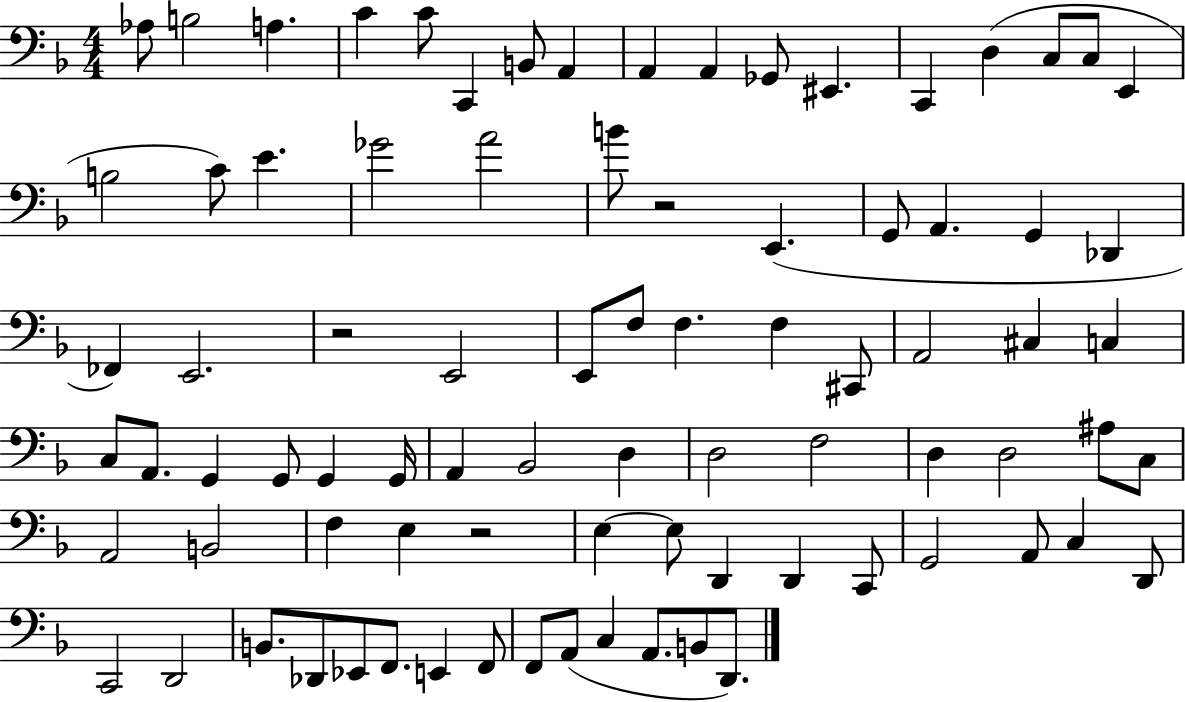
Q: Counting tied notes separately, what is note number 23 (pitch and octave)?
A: B4